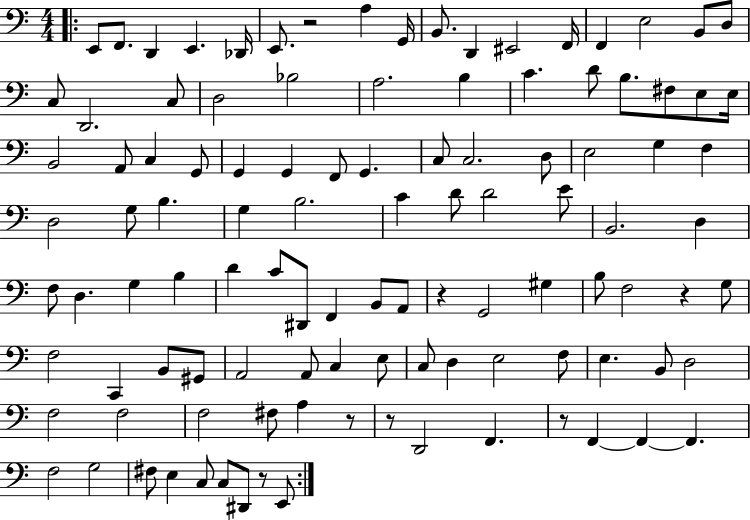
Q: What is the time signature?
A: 4/4